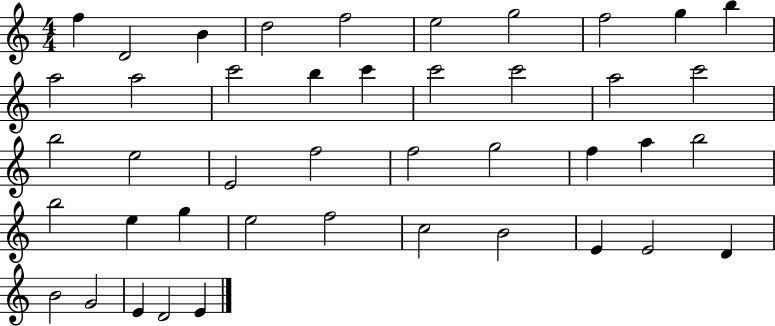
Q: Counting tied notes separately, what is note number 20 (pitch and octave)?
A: B5